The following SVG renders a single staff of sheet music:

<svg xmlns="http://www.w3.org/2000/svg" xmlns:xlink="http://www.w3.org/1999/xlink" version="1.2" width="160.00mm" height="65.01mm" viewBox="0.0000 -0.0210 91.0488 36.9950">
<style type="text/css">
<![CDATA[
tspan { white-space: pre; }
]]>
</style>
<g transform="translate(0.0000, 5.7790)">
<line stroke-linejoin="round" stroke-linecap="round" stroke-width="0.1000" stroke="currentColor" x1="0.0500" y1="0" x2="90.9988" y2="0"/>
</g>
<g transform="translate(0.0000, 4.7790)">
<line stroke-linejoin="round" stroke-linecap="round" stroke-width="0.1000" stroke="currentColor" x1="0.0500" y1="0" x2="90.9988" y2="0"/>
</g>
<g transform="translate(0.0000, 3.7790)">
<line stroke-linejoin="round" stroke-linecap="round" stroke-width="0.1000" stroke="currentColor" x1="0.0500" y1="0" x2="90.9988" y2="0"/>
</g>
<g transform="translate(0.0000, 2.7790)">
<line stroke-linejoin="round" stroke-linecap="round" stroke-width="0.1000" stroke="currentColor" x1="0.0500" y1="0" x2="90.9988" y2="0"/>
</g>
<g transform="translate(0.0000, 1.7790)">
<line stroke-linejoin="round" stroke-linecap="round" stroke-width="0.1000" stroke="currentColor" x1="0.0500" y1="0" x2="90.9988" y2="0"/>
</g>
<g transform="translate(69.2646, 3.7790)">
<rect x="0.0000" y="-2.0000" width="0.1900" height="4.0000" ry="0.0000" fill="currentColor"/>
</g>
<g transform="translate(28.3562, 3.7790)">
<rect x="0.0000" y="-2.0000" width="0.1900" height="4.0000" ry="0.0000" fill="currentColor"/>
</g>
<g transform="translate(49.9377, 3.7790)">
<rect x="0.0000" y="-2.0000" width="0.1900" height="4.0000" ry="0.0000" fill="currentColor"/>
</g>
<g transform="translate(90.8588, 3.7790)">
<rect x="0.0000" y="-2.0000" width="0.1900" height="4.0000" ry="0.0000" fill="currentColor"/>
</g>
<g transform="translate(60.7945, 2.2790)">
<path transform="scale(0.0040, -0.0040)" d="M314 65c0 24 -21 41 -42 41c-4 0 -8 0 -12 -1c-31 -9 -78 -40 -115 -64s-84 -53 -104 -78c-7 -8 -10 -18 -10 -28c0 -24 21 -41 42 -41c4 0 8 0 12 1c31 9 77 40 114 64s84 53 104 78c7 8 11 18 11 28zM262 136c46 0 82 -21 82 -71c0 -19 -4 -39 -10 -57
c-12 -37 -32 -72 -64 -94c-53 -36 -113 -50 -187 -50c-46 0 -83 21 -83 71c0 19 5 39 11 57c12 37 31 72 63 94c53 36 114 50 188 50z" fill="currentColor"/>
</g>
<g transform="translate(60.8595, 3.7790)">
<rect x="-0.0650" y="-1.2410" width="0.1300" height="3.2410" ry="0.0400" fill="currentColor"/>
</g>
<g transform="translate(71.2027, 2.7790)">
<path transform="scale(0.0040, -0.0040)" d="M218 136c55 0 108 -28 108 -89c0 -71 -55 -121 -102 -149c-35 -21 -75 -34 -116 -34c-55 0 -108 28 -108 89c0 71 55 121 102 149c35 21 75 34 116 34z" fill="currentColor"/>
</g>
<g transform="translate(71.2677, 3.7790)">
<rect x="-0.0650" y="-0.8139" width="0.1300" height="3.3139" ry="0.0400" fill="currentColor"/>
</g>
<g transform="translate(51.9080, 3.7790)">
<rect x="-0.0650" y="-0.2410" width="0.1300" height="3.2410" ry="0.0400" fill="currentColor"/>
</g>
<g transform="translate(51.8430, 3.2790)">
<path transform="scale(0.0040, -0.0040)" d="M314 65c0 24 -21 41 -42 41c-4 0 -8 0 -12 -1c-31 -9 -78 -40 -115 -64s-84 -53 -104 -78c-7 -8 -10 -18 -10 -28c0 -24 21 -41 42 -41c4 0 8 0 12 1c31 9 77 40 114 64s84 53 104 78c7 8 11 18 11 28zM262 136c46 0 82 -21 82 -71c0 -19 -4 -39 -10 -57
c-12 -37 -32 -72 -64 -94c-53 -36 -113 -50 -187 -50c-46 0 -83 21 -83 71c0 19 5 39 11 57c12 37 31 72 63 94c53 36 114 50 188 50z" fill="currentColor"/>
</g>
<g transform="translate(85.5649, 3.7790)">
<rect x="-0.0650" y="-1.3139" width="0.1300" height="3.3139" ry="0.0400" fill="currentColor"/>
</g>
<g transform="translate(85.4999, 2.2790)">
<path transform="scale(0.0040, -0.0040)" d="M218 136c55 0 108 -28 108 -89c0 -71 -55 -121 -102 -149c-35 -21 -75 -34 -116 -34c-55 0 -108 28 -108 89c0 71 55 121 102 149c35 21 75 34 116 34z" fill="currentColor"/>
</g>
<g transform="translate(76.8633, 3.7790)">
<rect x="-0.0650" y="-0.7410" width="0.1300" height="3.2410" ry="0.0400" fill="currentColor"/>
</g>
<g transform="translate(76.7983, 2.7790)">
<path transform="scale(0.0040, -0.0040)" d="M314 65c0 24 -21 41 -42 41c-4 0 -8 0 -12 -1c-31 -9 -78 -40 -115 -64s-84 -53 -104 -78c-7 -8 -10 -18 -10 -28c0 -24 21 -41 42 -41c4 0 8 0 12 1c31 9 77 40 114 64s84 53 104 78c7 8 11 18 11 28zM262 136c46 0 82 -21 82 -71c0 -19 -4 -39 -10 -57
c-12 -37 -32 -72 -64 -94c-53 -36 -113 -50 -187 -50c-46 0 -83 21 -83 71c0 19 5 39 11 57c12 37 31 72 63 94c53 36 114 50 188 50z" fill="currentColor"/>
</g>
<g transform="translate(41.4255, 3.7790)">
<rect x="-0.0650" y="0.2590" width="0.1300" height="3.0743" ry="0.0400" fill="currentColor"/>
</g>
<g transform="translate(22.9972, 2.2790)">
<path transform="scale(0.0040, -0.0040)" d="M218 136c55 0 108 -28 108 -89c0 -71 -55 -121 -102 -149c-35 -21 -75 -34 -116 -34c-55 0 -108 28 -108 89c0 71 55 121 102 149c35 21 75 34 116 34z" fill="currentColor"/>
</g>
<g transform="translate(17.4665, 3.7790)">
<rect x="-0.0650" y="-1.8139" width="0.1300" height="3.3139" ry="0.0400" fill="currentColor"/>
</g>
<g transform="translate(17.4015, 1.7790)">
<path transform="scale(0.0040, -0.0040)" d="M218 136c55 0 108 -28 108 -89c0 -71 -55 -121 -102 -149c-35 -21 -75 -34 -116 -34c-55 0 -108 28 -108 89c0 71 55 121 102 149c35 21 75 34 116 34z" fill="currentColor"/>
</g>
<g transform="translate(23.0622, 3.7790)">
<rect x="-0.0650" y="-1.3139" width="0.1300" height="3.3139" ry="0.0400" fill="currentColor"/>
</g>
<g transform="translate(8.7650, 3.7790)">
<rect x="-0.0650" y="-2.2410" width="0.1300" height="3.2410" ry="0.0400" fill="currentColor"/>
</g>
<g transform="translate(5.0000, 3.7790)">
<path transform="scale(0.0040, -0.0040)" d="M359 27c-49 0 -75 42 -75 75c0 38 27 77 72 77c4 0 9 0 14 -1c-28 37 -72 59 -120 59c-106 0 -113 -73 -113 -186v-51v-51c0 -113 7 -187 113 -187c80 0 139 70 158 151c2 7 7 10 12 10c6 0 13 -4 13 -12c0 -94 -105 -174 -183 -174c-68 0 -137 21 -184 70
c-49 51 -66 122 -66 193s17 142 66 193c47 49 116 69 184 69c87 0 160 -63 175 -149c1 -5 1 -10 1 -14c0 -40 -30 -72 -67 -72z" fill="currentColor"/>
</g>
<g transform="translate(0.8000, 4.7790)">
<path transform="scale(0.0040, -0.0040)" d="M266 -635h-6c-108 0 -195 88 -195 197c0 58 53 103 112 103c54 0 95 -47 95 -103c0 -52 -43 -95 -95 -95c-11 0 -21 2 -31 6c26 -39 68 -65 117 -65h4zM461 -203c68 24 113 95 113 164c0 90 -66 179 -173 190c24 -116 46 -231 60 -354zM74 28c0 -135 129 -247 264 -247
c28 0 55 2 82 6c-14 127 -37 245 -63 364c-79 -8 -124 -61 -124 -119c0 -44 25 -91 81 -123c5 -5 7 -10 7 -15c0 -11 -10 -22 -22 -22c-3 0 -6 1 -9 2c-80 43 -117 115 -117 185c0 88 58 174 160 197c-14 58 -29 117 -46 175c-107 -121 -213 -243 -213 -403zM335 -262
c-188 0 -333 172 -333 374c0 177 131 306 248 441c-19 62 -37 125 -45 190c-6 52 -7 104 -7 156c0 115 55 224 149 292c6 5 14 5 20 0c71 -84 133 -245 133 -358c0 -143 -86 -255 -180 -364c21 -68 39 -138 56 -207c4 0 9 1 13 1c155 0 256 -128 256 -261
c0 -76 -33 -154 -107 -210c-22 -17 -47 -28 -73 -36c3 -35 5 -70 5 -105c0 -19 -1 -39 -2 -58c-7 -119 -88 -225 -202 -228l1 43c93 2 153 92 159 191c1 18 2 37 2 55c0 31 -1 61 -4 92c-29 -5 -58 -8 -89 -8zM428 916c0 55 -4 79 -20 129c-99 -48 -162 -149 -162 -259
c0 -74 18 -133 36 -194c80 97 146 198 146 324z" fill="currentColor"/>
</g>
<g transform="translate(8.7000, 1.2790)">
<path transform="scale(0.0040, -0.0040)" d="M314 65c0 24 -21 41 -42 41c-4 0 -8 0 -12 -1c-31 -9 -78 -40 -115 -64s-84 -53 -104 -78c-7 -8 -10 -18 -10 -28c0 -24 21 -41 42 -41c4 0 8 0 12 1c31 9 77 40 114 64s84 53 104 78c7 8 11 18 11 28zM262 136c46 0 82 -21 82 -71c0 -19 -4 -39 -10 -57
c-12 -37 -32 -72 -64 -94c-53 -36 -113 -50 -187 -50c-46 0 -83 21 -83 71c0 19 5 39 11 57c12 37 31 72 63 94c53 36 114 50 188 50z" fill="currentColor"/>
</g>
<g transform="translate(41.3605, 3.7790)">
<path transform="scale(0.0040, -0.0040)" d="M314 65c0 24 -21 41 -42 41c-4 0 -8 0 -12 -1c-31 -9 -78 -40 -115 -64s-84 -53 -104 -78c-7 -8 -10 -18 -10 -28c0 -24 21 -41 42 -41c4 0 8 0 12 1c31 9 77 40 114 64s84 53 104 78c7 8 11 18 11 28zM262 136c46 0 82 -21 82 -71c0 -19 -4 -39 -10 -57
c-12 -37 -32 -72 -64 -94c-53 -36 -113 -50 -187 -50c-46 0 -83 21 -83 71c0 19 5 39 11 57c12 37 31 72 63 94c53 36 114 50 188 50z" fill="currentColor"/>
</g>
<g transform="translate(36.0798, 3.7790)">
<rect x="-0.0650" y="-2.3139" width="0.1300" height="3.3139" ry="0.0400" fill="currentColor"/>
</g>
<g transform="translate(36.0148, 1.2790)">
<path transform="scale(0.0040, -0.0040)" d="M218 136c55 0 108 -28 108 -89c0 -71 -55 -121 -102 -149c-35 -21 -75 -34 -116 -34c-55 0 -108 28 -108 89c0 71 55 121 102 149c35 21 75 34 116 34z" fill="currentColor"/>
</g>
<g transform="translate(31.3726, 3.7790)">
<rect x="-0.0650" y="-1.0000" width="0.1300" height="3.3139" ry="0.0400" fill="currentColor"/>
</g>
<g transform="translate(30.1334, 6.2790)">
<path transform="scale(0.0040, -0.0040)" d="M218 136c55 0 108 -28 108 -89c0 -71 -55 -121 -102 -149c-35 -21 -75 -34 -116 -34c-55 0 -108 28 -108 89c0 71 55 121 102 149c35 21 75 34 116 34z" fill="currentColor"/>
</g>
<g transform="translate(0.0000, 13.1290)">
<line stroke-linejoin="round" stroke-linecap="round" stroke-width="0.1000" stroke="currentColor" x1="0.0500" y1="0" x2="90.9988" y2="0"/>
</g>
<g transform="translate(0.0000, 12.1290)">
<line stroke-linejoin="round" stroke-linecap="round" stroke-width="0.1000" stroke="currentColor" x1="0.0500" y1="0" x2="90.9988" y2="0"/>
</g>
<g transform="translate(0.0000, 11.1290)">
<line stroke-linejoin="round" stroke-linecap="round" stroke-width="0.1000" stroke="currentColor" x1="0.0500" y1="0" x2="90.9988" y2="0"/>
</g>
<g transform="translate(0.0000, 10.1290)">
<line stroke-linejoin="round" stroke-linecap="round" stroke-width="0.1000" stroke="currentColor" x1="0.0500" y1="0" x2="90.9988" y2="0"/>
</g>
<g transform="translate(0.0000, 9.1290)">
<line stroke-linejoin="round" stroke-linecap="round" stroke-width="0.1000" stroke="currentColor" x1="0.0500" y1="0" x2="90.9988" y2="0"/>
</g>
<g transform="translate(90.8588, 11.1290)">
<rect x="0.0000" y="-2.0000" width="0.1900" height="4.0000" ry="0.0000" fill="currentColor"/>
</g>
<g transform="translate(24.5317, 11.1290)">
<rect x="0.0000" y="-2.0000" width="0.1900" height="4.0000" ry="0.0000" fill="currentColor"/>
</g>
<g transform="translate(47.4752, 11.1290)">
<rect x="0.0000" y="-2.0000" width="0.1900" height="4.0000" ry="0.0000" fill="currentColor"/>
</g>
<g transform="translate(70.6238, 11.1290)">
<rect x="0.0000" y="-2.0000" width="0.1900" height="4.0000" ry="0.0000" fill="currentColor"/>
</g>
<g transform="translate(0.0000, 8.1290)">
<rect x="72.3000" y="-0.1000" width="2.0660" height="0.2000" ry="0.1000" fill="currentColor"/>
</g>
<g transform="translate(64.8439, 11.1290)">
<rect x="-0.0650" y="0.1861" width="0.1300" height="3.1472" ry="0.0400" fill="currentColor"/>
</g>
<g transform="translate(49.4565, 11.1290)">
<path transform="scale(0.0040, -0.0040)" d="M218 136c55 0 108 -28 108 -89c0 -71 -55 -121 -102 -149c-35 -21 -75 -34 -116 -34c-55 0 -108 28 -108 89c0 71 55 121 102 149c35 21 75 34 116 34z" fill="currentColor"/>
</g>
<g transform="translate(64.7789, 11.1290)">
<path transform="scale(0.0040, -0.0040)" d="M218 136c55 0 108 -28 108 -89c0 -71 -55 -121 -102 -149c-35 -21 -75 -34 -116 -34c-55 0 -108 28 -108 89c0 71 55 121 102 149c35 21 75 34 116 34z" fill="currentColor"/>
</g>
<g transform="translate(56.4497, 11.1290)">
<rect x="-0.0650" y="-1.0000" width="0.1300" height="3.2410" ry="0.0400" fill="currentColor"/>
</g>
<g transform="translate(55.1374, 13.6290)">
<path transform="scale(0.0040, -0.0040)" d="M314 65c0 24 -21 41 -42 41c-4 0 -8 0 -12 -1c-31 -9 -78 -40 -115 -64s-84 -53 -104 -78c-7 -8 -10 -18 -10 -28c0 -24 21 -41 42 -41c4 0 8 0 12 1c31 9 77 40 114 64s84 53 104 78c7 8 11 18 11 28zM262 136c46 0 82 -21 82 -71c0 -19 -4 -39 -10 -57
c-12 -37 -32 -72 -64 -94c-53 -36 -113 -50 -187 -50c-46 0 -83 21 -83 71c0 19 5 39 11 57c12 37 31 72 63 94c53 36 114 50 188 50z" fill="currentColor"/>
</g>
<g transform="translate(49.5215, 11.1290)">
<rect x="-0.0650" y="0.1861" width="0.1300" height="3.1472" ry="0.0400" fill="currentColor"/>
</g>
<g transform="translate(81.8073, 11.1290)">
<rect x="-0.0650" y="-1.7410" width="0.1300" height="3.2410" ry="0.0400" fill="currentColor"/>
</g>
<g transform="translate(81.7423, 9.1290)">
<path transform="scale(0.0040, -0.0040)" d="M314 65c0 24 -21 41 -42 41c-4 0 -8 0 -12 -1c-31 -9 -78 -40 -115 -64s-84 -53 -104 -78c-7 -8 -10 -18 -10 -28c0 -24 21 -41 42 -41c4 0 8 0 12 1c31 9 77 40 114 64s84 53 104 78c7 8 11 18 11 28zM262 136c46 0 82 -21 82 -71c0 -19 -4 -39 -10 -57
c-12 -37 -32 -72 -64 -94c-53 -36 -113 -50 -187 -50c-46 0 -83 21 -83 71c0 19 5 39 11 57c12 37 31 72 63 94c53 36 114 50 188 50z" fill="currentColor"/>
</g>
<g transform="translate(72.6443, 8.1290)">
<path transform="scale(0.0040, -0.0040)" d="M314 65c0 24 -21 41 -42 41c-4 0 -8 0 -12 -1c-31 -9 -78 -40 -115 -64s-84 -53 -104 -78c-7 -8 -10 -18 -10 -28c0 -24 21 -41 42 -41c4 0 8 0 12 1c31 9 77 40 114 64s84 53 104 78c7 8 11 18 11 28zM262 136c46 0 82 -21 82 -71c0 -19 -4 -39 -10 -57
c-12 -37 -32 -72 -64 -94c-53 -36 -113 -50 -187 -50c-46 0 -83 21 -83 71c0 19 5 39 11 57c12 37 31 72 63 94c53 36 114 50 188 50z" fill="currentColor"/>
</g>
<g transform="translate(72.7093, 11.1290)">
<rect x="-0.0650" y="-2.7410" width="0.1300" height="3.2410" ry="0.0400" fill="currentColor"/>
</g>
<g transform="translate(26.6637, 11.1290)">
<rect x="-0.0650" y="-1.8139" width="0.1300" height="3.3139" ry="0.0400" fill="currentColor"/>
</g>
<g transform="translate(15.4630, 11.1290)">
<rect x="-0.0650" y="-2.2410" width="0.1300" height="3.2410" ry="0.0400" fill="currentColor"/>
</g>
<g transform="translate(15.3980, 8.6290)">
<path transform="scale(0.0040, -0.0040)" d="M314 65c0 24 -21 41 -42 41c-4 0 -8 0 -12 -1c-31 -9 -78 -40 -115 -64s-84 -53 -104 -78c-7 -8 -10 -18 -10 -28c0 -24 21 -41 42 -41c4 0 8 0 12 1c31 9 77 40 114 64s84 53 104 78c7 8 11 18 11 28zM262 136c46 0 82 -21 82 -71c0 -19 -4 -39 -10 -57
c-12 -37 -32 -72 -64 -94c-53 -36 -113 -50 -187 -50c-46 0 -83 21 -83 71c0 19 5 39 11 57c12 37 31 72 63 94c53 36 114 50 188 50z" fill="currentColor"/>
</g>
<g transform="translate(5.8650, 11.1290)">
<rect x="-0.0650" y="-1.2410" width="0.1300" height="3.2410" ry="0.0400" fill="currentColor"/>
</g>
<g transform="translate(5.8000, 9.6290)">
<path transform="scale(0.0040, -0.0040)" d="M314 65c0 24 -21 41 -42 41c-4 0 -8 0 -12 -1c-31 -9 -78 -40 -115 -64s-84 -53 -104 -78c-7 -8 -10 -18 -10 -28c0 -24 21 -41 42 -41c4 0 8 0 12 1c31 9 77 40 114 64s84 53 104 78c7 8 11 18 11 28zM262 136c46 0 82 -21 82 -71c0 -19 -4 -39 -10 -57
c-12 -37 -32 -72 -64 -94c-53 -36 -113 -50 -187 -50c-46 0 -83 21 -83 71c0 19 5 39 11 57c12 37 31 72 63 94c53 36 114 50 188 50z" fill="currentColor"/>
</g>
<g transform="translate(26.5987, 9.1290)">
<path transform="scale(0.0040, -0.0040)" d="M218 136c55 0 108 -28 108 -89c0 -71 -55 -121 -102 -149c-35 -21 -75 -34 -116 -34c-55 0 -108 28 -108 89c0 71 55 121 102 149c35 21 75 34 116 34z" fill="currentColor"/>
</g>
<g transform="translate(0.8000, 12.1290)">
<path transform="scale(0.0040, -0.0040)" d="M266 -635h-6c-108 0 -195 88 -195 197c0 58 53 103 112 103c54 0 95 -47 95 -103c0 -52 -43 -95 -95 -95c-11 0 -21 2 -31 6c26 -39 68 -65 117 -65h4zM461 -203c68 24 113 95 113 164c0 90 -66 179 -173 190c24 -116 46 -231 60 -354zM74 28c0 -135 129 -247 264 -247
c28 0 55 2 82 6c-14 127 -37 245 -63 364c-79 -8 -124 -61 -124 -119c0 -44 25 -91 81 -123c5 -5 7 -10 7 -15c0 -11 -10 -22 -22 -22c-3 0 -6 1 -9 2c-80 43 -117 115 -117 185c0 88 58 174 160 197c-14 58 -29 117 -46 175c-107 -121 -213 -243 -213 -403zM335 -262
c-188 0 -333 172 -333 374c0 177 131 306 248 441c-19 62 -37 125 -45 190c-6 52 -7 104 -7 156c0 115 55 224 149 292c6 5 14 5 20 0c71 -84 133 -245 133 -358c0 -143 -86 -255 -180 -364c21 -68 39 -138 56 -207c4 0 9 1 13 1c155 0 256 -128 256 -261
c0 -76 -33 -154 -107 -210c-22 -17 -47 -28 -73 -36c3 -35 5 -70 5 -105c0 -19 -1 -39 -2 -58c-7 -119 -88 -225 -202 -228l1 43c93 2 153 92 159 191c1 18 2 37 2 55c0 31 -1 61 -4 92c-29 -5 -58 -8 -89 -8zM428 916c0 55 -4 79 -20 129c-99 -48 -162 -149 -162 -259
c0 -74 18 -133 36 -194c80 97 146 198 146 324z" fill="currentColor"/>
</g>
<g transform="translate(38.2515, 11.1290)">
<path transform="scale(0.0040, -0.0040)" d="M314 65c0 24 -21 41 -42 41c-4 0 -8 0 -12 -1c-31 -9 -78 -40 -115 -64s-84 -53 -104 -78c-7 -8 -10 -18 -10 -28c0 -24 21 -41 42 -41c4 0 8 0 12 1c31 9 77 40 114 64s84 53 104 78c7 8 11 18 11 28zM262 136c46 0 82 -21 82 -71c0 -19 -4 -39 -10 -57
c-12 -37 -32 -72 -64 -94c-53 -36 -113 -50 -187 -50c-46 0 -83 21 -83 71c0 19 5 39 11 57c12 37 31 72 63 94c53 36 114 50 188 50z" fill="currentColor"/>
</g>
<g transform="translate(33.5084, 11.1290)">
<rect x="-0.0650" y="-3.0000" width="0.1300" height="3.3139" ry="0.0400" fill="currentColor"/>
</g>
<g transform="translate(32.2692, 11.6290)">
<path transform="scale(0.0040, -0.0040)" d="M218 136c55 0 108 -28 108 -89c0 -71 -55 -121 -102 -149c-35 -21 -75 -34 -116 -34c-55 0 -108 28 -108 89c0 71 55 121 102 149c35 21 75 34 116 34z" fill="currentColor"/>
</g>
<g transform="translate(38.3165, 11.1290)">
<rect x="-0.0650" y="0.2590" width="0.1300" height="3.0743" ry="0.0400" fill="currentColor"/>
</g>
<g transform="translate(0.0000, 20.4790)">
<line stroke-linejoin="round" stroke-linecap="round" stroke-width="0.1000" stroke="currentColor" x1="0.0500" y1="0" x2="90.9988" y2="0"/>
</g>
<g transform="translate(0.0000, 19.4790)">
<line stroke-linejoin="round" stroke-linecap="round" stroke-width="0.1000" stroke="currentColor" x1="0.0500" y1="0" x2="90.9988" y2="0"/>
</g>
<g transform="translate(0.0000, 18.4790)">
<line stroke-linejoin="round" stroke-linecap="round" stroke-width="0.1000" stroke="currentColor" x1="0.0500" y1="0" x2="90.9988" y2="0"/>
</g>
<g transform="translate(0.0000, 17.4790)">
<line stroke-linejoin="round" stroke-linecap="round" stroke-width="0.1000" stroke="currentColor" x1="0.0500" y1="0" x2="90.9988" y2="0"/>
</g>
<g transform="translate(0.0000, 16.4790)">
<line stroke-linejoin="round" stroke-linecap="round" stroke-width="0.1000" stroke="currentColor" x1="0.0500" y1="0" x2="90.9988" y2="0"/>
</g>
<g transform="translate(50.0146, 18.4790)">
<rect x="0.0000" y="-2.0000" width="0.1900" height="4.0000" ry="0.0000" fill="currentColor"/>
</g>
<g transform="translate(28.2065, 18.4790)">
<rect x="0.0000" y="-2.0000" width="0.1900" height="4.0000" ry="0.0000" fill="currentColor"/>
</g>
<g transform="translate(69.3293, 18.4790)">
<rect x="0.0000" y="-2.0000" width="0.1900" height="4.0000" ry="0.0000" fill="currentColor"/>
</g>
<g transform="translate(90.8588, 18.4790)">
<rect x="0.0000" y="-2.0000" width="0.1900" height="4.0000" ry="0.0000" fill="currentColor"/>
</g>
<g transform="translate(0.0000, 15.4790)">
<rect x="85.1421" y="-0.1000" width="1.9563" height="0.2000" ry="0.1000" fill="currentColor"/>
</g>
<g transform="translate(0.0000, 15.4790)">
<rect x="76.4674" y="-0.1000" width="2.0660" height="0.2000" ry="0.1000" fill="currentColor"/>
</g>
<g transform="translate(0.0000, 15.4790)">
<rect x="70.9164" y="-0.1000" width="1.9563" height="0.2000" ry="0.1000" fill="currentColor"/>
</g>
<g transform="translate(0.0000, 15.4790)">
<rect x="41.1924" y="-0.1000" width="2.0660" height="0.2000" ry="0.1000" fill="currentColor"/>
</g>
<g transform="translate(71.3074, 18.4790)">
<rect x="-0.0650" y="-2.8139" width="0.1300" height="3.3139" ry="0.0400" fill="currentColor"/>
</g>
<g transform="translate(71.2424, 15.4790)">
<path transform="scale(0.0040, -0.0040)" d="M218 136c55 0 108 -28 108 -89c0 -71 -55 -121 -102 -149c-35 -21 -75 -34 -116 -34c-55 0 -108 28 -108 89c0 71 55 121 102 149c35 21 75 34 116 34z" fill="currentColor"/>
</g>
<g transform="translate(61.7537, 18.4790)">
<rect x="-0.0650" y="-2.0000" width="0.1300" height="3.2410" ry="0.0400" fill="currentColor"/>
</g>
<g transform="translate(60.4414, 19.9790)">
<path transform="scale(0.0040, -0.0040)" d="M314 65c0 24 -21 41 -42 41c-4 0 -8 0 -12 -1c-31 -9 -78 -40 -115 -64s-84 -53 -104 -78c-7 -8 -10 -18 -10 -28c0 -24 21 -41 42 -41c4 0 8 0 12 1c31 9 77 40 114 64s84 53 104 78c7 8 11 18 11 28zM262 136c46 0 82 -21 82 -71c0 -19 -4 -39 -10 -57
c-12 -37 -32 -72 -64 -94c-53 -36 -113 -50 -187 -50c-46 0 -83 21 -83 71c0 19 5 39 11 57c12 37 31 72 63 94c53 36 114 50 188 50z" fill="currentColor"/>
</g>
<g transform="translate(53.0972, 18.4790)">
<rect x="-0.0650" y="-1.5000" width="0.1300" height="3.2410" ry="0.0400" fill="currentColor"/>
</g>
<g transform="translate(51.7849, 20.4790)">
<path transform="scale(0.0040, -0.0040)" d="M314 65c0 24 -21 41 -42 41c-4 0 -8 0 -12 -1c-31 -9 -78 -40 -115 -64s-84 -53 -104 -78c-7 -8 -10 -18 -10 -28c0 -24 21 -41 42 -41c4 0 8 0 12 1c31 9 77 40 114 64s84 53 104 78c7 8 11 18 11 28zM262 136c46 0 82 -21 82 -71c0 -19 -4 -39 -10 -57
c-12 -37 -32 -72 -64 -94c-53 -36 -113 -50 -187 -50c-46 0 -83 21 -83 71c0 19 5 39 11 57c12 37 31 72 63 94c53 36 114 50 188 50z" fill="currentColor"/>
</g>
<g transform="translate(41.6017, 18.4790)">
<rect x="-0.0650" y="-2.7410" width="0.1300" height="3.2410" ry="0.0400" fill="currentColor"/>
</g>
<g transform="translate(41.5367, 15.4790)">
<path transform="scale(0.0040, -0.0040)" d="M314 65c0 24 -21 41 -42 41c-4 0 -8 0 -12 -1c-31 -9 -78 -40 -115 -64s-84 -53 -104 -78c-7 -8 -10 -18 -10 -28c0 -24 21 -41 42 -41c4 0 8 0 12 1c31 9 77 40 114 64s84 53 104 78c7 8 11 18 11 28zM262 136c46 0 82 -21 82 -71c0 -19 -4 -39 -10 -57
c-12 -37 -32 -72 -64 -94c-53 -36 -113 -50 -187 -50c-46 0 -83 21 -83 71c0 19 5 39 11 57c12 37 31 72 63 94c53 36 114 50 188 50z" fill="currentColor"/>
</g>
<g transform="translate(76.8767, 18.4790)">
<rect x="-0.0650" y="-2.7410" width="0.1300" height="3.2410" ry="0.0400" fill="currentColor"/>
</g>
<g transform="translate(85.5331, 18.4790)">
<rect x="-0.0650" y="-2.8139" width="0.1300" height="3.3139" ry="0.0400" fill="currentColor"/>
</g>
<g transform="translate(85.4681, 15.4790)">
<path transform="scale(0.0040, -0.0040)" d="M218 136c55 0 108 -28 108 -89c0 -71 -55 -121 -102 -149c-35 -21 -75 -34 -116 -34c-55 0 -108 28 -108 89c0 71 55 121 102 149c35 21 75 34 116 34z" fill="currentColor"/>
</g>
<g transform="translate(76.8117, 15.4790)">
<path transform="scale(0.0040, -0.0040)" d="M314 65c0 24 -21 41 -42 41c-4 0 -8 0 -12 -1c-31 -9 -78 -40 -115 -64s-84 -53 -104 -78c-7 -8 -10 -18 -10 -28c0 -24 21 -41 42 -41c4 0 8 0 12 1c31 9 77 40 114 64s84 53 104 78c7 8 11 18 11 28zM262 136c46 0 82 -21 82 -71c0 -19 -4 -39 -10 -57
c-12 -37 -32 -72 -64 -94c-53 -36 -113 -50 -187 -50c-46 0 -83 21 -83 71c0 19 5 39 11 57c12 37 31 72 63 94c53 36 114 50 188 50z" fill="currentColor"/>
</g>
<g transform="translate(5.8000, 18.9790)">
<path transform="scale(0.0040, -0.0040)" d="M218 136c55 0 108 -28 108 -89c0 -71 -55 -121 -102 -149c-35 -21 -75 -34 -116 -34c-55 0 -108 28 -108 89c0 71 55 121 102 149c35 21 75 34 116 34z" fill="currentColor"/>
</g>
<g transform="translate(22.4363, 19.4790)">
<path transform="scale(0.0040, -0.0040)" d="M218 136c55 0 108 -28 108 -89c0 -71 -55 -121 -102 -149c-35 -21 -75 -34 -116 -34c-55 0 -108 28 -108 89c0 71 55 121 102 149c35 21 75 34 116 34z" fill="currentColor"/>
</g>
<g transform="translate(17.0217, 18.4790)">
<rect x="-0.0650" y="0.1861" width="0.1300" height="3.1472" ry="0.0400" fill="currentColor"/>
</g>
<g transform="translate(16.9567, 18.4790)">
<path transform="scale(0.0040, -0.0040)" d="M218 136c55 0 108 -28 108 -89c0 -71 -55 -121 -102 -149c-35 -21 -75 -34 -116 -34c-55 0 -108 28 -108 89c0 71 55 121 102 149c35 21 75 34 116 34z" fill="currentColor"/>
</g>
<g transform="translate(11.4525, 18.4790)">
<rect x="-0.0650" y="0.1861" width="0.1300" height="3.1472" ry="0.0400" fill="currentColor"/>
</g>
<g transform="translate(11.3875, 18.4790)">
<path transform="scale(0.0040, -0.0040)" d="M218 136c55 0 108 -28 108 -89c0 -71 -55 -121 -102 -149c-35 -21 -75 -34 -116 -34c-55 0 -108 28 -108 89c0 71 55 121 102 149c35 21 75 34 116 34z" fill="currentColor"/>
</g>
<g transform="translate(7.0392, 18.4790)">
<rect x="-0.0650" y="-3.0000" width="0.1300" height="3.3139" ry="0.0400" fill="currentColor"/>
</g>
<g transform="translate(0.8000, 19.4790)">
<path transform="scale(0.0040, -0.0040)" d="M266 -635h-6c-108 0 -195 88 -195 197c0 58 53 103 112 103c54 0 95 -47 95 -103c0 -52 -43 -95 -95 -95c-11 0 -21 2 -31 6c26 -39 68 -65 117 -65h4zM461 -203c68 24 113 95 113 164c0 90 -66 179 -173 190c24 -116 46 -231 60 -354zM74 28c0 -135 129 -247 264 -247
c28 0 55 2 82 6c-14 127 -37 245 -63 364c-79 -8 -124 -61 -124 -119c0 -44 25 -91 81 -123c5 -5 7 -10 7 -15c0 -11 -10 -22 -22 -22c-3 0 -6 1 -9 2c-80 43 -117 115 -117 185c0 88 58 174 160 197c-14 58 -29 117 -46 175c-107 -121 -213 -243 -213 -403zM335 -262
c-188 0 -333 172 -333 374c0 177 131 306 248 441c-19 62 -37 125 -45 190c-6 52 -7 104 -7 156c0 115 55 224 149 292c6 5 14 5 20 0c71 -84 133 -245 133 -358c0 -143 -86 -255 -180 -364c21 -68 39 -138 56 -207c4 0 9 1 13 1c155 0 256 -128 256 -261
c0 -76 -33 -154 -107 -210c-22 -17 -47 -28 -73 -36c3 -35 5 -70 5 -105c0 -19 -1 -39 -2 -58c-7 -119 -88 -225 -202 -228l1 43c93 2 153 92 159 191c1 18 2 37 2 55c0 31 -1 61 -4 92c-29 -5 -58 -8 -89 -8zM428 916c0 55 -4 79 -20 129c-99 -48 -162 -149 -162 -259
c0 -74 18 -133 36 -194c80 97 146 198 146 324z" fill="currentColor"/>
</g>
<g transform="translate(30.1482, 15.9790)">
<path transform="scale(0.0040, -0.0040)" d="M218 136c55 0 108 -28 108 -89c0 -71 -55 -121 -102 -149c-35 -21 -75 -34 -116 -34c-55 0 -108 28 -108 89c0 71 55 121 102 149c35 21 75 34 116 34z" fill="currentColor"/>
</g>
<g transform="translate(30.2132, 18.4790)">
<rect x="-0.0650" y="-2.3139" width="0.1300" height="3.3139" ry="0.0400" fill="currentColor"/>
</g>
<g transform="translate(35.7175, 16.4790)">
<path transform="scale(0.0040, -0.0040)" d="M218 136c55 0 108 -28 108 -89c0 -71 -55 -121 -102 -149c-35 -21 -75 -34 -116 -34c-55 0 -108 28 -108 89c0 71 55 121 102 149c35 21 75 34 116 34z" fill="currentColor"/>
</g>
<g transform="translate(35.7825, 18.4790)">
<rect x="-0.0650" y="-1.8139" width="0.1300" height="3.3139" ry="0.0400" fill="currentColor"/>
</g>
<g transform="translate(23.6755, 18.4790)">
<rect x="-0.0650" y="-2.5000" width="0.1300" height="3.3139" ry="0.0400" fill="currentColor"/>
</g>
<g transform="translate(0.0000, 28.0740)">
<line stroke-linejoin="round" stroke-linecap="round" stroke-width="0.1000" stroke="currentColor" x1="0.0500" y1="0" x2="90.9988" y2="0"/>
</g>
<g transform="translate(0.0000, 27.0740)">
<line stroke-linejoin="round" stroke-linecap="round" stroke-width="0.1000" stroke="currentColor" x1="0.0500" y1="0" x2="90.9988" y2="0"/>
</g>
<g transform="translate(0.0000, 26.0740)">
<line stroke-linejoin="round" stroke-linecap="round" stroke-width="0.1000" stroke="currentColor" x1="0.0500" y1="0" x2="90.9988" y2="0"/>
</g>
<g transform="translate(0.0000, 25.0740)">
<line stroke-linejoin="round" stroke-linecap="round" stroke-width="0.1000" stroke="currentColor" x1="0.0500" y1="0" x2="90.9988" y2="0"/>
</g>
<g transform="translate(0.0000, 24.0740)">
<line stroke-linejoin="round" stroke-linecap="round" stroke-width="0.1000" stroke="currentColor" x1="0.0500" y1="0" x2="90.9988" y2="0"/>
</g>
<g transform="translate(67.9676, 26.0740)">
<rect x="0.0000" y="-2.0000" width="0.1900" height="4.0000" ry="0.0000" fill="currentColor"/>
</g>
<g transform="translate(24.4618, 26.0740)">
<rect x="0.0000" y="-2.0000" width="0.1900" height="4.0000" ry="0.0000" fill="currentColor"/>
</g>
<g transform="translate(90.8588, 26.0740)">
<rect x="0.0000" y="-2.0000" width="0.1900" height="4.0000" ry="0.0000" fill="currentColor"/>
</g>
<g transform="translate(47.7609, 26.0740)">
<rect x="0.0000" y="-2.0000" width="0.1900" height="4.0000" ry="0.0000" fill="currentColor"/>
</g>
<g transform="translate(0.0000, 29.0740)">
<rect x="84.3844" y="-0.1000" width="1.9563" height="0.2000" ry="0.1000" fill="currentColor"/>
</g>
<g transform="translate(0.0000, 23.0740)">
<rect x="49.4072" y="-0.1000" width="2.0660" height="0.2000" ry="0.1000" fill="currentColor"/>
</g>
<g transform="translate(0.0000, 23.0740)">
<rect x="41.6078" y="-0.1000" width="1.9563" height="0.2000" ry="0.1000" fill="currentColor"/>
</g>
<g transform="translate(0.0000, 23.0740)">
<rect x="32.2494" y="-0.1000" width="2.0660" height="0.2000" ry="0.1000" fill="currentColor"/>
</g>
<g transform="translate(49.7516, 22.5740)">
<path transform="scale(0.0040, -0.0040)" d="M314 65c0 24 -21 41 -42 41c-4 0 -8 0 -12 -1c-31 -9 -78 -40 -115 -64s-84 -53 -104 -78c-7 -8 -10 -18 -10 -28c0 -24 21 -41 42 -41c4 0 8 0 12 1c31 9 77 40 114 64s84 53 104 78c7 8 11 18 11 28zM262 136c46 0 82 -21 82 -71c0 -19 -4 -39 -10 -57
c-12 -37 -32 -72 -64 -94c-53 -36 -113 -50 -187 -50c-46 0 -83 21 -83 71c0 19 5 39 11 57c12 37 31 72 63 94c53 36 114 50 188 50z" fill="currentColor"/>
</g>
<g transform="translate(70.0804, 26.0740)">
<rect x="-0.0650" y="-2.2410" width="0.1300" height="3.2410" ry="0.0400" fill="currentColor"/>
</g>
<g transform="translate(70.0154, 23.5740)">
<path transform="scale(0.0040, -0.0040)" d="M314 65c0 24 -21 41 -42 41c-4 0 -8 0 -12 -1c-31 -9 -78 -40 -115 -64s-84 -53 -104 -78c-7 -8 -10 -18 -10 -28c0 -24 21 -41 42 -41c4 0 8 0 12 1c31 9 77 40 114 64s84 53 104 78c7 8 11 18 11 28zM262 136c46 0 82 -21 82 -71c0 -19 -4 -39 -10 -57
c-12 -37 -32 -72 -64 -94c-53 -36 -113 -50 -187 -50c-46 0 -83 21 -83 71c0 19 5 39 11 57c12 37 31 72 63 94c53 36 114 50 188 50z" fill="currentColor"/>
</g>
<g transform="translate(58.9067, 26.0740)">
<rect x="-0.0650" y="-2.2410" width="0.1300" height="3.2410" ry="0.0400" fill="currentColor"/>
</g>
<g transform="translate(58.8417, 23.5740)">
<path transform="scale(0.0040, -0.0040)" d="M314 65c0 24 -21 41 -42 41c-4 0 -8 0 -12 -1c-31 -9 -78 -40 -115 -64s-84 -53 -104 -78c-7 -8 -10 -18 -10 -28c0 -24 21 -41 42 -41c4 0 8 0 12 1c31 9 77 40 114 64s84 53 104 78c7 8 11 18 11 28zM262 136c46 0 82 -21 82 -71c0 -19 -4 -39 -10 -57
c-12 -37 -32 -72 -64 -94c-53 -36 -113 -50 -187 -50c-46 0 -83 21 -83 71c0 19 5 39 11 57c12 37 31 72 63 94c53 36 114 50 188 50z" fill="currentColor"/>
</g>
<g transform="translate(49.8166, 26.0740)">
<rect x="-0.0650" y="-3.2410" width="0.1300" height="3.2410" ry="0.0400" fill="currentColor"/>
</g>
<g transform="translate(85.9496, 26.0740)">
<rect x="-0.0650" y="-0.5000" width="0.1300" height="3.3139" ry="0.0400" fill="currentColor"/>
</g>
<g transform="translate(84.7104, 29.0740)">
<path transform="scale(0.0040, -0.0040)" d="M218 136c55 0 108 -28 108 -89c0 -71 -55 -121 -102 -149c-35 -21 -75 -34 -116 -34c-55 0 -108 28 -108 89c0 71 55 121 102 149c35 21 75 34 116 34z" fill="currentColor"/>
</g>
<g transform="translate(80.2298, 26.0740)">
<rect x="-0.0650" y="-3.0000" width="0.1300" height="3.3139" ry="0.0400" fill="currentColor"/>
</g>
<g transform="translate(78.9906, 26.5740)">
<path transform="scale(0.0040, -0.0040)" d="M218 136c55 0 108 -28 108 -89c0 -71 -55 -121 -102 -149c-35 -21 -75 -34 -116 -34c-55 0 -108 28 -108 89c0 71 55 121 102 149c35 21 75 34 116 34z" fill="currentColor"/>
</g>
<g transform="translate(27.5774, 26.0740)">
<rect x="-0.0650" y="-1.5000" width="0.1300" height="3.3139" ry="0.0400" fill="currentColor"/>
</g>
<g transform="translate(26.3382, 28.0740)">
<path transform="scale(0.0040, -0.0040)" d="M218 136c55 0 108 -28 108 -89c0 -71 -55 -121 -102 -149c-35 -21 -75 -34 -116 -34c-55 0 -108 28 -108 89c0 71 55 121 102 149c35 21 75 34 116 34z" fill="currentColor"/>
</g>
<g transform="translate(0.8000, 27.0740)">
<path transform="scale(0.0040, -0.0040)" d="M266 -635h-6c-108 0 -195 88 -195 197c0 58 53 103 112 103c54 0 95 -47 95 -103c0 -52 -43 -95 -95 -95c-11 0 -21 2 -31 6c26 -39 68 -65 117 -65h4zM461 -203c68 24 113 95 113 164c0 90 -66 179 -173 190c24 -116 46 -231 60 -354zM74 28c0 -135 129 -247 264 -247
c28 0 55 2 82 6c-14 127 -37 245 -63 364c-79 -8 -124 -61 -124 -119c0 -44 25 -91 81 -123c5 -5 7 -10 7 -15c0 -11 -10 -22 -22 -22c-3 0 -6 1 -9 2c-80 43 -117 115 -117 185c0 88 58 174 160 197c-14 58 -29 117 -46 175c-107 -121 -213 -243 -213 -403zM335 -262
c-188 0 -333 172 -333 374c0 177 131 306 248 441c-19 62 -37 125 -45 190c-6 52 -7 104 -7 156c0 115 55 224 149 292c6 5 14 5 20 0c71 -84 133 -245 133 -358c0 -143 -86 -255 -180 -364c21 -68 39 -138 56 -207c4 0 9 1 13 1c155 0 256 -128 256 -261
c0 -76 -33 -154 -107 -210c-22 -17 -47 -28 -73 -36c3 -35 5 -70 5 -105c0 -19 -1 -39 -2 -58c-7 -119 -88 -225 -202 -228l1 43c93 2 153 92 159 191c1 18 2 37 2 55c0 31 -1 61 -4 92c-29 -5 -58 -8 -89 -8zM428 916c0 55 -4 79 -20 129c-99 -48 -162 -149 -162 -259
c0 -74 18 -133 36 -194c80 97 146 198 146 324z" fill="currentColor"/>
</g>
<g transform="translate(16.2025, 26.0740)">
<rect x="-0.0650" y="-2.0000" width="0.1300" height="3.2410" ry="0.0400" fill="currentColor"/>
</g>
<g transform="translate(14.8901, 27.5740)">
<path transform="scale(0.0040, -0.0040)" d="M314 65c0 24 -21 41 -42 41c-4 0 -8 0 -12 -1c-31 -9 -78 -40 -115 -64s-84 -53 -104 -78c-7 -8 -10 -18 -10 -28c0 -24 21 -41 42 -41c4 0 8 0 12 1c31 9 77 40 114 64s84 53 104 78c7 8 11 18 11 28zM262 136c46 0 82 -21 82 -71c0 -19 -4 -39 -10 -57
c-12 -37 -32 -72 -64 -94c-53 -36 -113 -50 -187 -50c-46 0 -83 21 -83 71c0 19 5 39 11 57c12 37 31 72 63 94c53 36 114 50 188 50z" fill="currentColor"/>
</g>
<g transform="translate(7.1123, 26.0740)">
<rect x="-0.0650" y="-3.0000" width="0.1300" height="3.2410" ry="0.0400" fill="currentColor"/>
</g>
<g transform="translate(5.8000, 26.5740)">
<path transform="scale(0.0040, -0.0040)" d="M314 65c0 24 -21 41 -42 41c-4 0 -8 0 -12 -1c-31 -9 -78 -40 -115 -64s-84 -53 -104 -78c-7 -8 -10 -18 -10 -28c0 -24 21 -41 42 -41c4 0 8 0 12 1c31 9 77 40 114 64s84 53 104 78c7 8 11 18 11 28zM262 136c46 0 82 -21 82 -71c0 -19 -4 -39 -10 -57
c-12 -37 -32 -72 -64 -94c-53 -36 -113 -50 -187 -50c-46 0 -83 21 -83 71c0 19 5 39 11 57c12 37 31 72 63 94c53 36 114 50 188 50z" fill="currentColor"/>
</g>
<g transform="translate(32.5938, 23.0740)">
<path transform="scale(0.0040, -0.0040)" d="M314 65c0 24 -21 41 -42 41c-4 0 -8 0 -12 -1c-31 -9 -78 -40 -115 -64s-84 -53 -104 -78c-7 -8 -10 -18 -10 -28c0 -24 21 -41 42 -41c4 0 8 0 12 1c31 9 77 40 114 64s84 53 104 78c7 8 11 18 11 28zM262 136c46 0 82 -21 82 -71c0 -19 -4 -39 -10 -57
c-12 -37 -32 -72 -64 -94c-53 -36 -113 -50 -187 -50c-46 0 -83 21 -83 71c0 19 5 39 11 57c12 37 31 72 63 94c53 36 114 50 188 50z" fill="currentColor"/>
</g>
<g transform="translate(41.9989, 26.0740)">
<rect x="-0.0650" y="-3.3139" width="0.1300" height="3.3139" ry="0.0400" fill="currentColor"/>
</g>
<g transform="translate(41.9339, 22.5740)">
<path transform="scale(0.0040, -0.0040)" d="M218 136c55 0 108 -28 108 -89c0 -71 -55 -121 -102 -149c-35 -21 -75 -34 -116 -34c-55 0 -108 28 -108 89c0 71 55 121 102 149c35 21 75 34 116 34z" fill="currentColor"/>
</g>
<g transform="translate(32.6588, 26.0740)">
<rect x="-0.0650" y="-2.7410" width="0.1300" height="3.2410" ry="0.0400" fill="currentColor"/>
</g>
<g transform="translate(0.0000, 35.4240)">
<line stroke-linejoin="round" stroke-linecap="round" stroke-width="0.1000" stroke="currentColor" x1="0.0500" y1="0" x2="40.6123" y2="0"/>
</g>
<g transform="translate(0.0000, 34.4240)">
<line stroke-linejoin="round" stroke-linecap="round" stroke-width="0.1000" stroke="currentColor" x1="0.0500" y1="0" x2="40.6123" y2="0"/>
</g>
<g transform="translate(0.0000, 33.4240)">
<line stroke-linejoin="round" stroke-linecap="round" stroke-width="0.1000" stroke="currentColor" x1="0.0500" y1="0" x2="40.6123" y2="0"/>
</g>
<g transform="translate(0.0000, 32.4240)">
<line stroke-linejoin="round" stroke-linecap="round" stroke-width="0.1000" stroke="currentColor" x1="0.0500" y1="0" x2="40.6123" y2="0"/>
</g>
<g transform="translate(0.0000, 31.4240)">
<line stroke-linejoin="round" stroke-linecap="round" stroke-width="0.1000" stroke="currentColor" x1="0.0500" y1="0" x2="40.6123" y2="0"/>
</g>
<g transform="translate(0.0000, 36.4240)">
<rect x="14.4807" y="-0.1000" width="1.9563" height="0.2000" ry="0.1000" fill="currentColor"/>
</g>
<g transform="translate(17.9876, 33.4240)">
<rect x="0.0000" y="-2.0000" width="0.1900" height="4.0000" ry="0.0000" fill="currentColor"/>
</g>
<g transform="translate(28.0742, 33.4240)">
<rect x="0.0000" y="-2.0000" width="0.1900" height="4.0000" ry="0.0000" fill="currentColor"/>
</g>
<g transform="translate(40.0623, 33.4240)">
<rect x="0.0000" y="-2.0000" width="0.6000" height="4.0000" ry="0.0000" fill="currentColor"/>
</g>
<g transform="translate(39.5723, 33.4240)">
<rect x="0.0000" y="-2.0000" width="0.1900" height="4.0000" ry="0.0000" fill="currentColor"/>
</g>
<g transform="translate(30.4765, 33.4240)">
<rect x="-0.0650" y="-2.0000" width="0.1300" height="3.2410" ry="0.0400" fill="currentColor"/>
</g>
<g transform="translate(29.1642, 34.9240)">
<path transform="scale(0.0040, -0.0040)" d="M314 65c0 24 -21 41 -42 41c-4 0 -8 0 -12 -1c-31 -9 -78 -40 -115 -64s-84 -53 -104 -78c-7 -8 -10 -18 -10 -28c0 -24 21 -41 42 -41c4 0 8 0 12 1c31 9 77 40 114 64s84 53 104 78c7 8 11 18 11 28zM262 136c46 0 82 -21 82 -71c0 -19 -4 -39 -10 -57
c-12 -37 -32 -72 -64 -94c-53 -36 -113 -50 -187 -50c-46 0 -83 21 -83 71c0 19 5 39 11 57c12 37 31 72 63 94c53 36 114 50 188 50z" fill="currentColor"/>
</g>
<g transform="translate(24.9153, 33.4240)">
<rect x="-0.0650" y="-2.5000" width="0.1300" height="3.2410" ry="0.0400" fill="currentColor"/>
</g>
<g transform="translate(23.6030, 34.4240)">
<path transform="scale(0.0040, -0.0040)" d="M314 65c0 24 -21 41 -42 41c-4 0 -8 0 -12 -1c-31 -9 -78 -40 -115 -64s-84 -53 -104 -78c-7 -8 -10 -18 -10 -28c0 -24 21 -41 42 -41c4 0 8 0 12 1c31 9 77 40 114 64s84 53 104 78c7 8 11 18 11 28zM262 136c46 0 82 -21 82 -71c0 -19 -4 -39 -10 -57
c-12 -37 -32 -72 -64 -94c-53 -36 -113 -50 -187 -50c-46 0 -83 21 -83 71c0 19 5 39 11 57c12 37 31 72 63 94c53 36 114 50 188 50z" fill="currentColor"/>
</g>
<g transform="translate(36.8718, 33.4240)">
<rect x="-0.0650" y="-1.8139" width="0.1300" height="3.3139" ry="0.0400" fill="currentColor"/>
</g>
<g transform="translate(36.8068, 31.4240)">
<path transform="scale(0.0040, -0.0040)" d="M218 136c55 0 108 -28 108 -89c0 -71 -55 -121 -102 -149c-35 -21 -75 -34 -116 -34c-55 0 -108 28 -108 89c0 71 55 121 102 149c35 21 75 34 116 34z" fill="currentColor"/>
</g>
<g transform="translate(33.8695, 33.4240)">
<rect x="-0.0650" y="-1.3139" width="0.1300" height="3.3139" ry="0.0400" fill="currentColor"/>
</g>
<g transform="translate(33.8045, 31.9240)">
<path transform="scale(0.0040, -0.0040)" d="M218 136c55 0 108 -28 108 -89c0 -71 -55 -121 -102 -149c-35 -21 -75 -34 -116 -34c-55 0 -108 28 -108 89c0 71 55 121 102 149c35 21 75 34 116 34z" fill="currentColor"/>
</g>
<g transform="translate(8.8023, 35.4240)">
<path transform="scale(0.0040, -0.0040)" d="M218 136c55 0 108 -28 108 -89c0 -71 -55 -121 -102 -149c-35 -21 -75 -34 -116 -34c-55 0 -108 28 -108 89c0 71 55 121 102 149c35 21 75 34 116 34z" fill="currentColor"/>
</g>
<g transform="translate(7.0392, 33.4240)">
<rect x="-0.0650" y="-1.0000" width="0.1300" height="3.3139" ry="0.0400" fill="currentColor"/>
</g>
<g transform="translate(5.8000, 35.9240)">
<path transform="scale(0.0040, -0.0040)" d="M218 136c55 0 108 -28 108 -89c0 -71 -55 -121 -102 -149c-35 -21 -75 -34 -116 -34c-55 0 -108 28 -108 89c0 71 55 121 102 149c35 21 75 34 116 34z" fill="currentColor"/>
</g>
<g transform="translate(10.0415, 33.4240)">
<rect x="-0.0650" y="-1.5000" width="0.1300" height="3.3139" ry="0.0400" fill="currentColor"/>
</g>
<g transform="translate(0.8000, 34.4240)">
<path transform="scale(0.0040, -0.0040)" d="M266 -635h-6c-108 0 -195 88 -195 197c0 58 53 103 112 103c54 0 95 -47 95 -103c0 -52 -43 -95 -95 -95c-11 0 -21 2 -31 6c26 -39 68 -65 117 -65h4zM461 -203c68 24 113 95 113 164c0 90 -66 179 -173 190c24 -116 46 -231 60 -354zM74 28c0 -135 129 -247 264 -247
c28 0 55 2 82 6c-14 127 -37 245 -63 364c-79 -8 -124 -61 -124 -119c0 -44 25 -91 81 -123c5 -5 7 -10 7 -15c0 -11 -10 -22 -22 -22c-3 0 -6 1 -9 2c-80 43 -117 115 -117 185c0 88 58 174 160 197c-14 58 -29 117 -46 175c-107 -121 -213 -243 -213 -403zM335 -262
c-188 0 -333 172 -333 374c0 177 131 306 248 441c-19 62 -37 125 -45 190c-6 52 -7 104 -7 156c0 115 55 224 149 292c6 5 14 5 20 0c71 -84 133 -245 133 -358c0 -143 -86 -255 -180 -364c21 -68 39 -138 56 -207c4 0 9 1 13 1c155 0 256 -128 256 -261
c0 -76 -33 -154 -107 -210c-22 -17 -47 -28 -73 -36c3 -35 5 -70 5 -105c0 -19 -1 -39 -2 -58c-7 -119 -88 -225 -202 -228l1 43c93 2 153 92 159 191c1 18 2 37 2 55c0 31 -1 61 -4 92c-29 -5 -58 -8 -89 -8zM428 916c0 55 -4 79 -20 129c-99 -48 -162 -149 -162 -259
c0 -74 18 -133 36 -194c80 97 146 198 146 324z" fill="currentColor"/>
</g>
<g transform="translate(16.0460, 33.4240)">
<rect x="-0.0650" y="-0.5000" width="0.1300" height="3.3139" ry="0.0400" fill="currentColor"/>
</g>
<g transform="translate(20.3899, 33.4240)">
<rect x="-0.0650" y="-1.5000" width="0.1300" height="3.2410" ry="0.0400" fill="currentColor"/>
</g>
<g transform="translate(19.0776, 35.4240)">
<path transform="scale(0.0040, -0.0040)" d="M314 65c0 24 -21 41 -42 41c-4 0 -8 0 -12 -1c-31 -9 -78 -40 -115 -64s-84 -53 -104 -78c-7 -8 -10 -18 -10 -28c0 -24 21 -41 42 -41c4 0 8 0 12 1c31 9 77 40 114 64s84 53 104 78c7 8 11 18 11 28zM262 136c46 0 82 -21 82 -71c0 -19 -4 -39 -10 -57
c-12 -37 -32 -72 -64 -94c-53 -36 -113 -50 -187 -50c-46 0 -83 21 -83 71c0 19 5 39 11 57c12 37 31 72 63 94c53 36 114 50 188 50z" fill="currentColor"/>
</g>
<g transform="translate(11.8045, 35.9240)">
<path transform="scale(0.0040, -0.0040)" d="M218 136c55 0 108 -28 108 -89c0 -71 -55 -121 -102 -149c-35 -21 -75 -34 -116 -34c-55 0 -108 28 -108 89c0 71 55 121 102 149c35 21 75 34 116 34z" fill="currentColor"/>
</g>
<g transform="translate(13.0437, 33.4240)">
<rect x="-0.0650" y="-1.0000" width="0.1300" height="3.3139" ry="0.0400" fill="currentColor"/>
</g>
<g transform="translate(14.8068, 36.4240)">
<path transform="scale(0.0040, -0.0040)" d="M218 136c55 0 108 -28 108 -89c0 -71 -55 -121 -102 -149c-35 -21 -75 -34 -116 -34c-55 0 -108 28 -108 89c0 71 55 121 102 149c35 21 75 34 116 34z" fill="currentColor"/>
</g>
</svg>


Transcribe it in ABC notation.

X:1
T:
M:C
L:1/8
K:C
g4 f2 e2 | D2 g2 B4 | c4 e4 | d2 d4 e2 |
e4 g4 | f2 A2 B4 | B2 D4 B2 | a4 f4 |
A2 B2 B2 G2 | g2 f2 a4 | E4 F4 | a2 a4 a2 |
A4 F4 | E2 a4 b2 | b4 g4 | g4 A2 C2 |
D2 E2 D2 C2 | E4 G4 | F4 e2 f2 |]